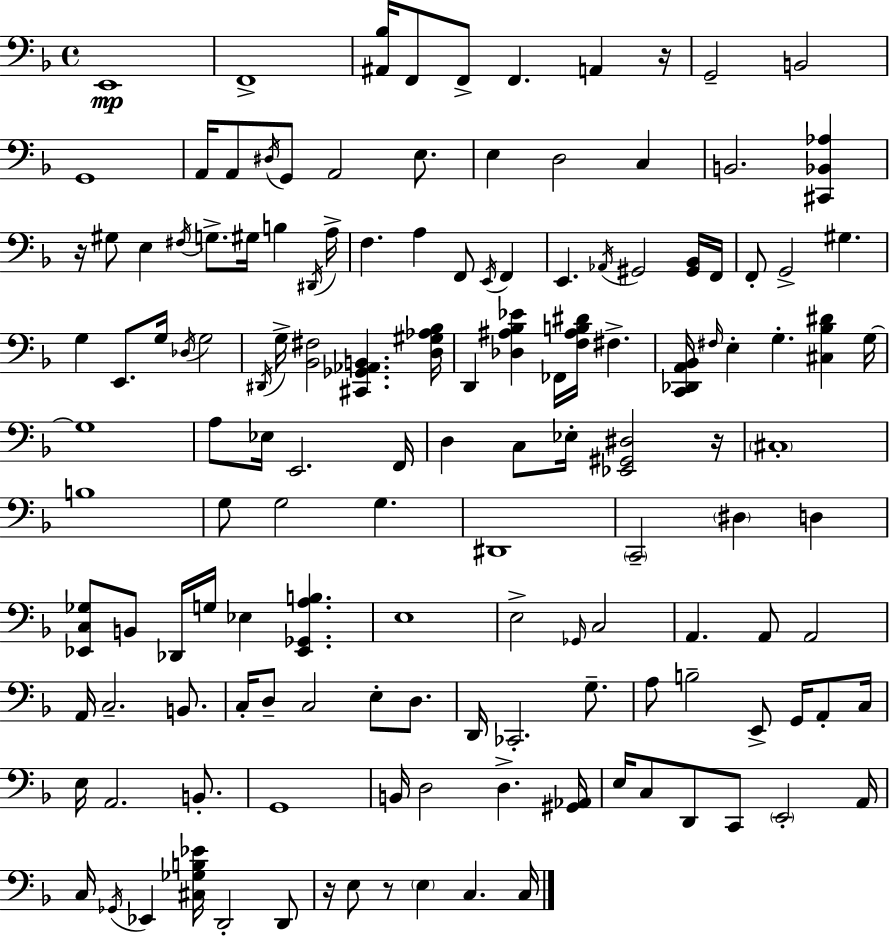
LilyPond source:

{
  \clef bass
  \time 4/4
  \defaultTimeSignature
  \key d \minor
  e,1\mp | f,1-> | <ais, bes>16 f,8 f,8-> f,4. a,4 r16 | g,2-- b,2 | \break g,1 | a,16 a,8 \acciaccatura { dis16 } g,8 a,2 e8. | e4 d2 c4 | b,2. <cis, bes, aes>4 | \break r16 gis8 e4 \acciaccatura { fis16 } g8.-> gis16 b4 \acciaccatura { dis,16 } a16-> | f4. a4 f,8 \acciaccatura { e,16 } f,4 | e,4. \acciaccatura { aes,16 } gis,2 <gis, bes,>16 f,16 | f,8-. g,2-> gis4. | \break g4 e,8. g16 \acciaccatura { des16 } g2 | \acciaccatura { dis,16 } g16-> <bes, fis>2 <cis, ges, aes, b,>4. <d gis aes bes>16 | d,4 <des ais bes ees'>4 fes,16 <f ais b dis'>16 fis4.-> | <c, des, a, bes,>16 \grace { fis16 } e4-. g4.-. <cis bes dis'>4 g16~ | \break g1 | a8 ees16 e,2. f,16 | d4 c8 ees16-. <ees, gis, dis>2 r16 | \parenthesize cis1-. | \break b1 | g8 g2 g4. | dis,1 | \parenthesize c,2-- \parenthesize dis4 d4 | \break <ees, c ges>8 b,8 des,16 g16 ees4 <ees, ges, a b>4. | e1 | e2-> \grace { ges,16 } c2 | a,4. a,8 a,2 | \break a,16 c2.-- b,8. | c16-. d8-- c2 e8-. d8. | d,16 ces,2.-. g8.-- | a8 b2-- e,8-> g,16 a,8-. c16 | \break e16 a,2. b,8.-. | g,1 | b,16 d2 d4.-> <gis, aes,>16 | e16 c8 d,8 c,8 \parenthesize e,2-. a,16 | \break c16 \acciaccatura { ges,16 } ees,4 <cis ges b ees'>16 d,2-. d,8 | r16 e8 r8 \parenthesize e4 c4. c16 | \bar "|."
}